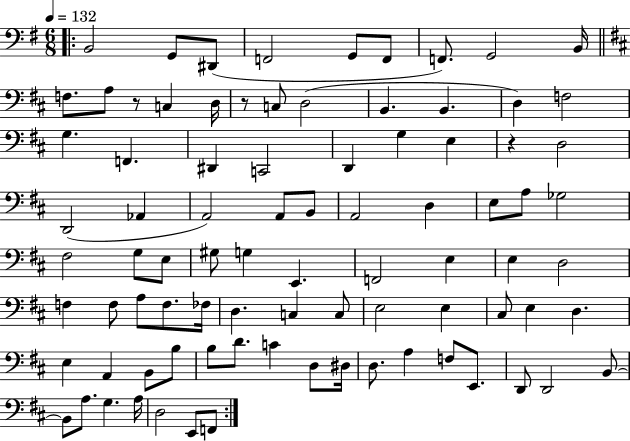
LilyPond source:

{
  \clef bass
  \numericTimeSignature
  \time 6/8
  \key g \major
  \tempo 4 = 132
  \repeat volta 2 { \bar ".|:" b,2 g,8 dis,8( | f,2 g,8 f,8 | f,8.) g,2 b,16 | \bar "||" \break \key d \major f8. a8 r8 c4 d16 | r8 c8 d2( | b,4. b,4. | d4) f2 | \break g4. f,4. | dis,4 c,2 | d,4 g4 e4 | r4 d2 | \break d,2( aes,4 | a,2) a,8 b,8 | a,2 d4 | e8 a8 ges2 | \break fis2 g8 e8 | gis8 g4 e,4. | f,2 e4 | e4 d2 | \break f4 f8 a8 f8. fes16 | d4. c4 c8 | e2 e4 | cis8 e4 d4. | \break e4 a,4 b,8 b8 | b8 d'8. c'4 d8 dis16 | d8. a4 f8 e,8. | d,8 d,2 b,8~ | \break b,8 a8. g4. a16 | d2 e,8 f,8 | }
}